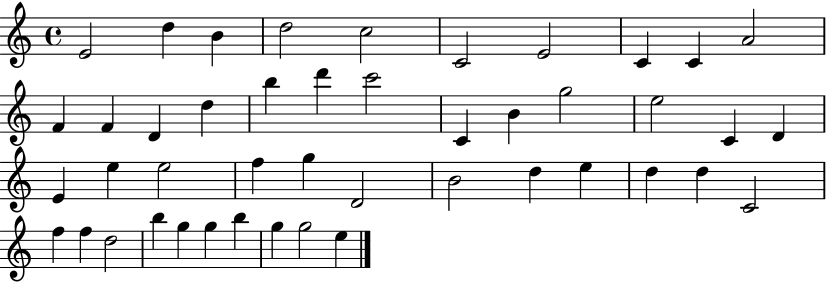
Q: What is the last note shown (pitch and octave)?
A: E5